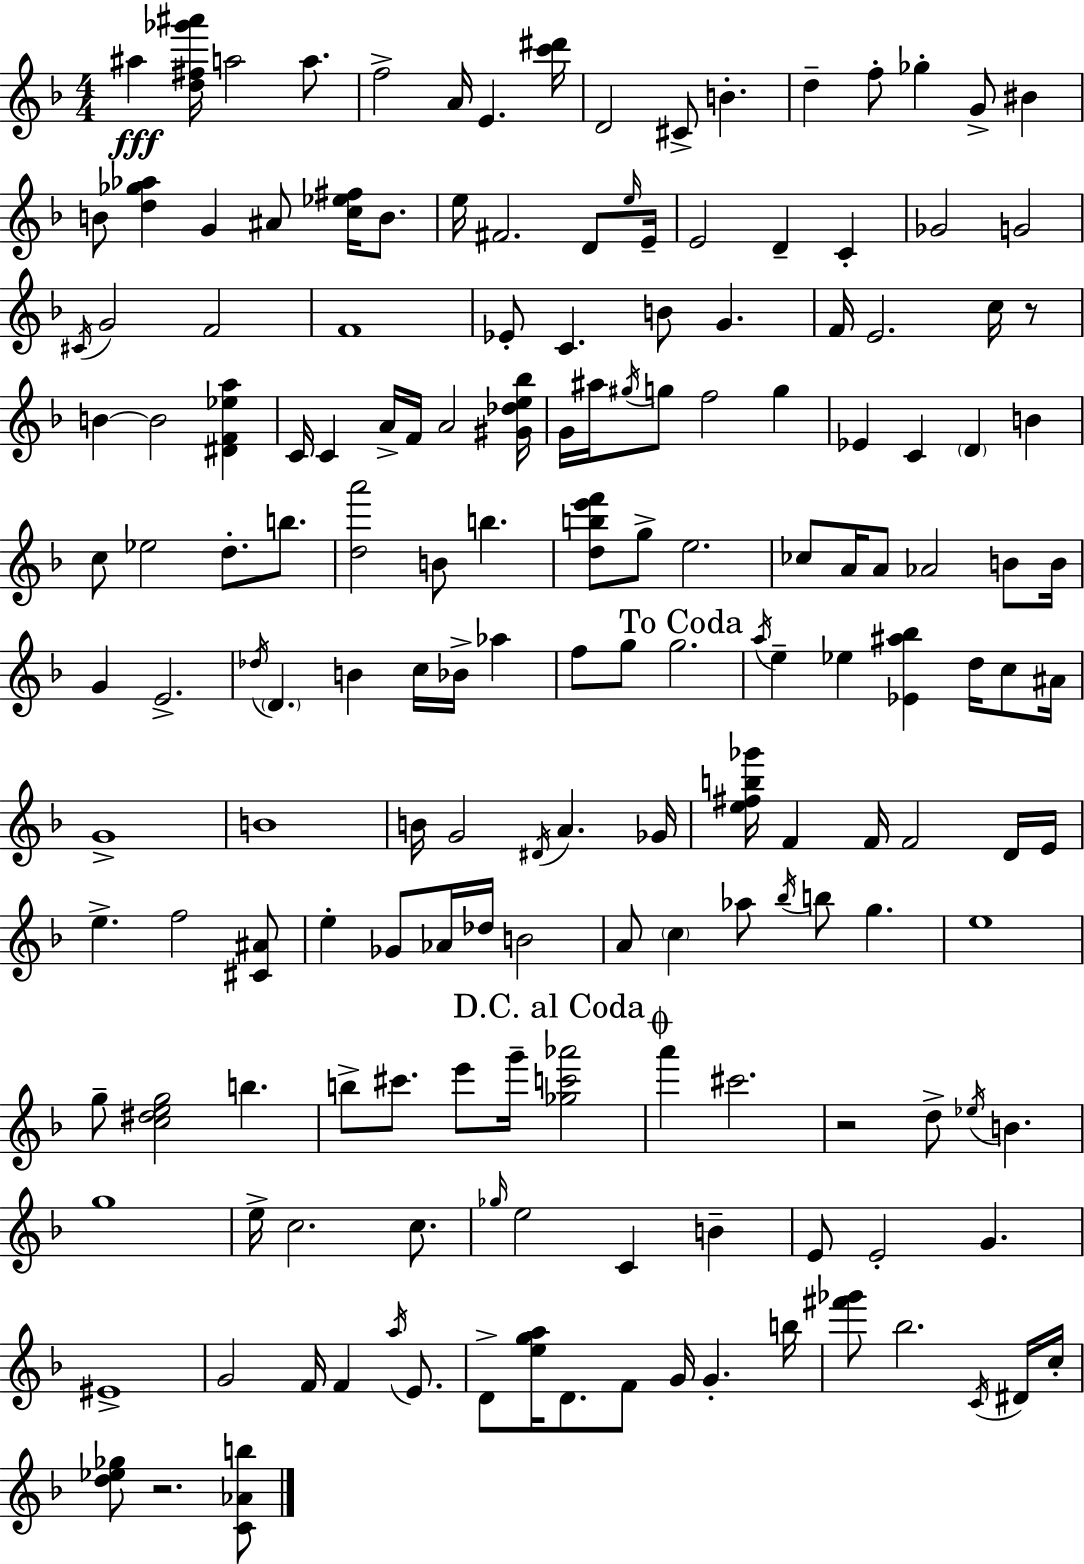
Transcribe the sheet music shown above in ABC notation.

X:1
T:
M:4/4
L:1/8
K:F
!fff!^a2 [d^f_g'^a']/2 =a4 =a3/2 | !accent!f4 A/2 E3 [c'^d']/2 | D4 !accent!^C .=B3 | !tenuto!d2 .f ._g2 !accent!=G ^B2 |
=B [d_g_a]2 =G2 ^A [c_e^f]/2 =B3/2 | e/2 ^F6 D {e/2} !tenuto!E/2 | E4 !tenuto!D2 .C2 | _G4 =G4 |
{/^C/2} G4 F4 | F8 | ._E C3 =B G3 | F/2 E6 c/2 z |
=B2- =B4 [^DF_ea]2 | C/2 C2 !accent!A/2 F/2 A4 [^G_deb]/2 | G/2 ^a/2 {/^g/2} =g f4 =g2 | _E2 C2 D2 =B2 |
c _e4 .d3/2 =b3/2 | [da']4 =B =b3 | [d=be'f'] !accent!g e6 | _c A/2 A _A4 =B =B/2 |
G2 !accent!E6 | {/_d/2} =D3 =B2 c/2 !accent!_B/2 _a2 | f g g6 "^To Coda"| {/a/2} !tenuto!e2 _e2 [_E^ab]2 d/2 c ^A/2 |
!accent!G8 | =B8 | =B/2 G4 {/^D/2} A3 _G/2 | [e^f=b_g']/2 =F2 =F/2 =F4 D/2 E/2 |
!accent!e3 f4 [^C^A] | .e2 _G _A/2 _d/2 =B4 | A c2 _a {/b/2} =b g3 | e8 |
!tenuto!g [c^deg]4 =b3 | !accent!=b ^c'3/2 e' !tenuto!g'/2 [_g=c'_a']4 "^D.C. al Coda"| !coda!a'2 ^c'6 | z4 !accent!d {/_e/2} =B3 |
g8 | !accent!e/2 c6 c3/2 | {_g/2} e4 C2 !tenuto!=B2 | E .E4 G3 |
!accent!^E8 | G4 F/2 F2 {/a/2} E3/2 | !accent!D [ega]/2 D3/2 F G/2 .G3 =b/2 | [^f'_g'] b6 {/C/2} ^D/2 .c/2 |
[d_e_g] z6 [C_A=b] |]